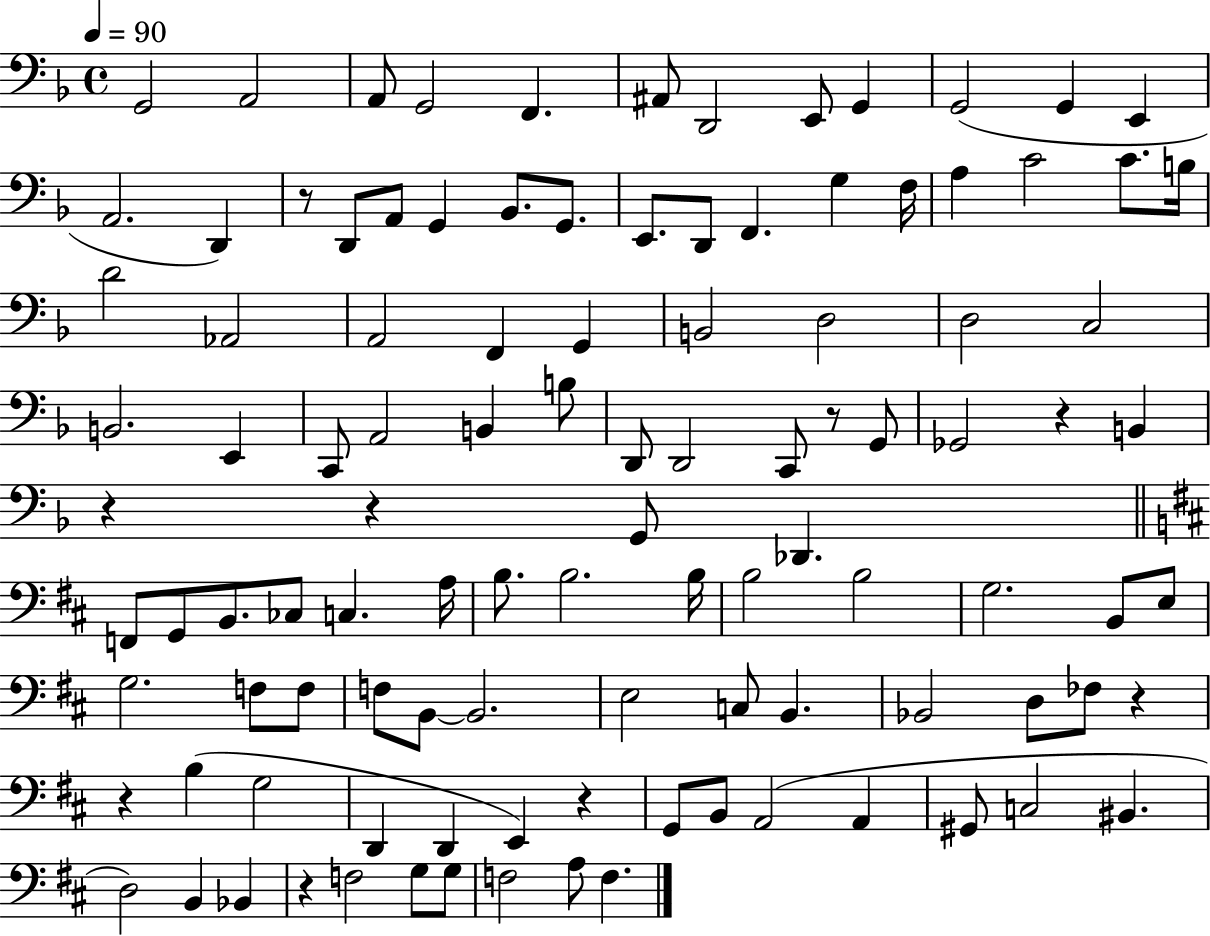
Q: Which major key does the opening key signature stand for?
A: F major